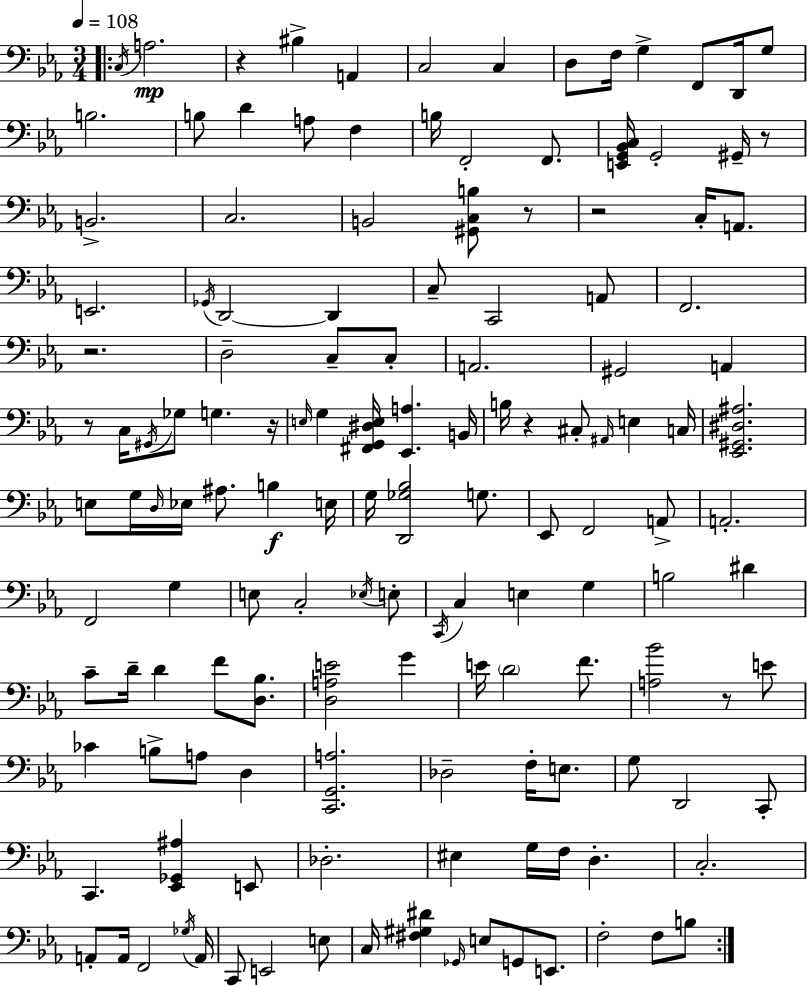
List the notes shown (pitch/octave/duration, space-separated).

{C3/s} A3/h. R/q B#3/q A2/q C3/h C3/q D3/e F3/s G3/q F2/e D2/s G3/e B3/h. B3/e D4/q A3/e F3/q B3/s F2/h F2/e. [E2,G2,Bb2,C3]/s G2/h G#2/s R/e B2/h. C3/h. B2/h [G#2,C3,B3]/e R/e R/h C3/s A2/e. E2/h. {Gb2/s} D2/h D2/q C3/e C2/h A2/e F2/h. R/h. D3/h C3/e C3/e A2/h. G#2/h A2/q R/e C3/s {G#2/s} Gb3/e G3/q. R/s {E3/s} G3/q [F#2,G2,D#3,E3]/s [Eb2,A3]/q. B2/s B3/s R/q C#3/e {A#2/s} E3/q C3/s [Eb2,G#2,D#3,A#3]/h. E3/e G3/s {D3/s} Eb3/s A#3/e. B3/q E3/s G3/s [D2,Gb3,Bb3]/h G3/e. Eb2/e F2/h A2/e A2/h. F2/h G3/q E3/e C3/h {Eb3/s} E3/e {C2/s} C3/q E3/q G3/q B3/h D#4/q C4/e D4/s D4/q F4/e [D3,Bb3]/e. [D3,A3,E4]/h G4/q E4/s D4/h F4/e. [A3,Bb4]/h R/e E4/e Cb4/q B3/e A3/e D3/q [C2,G2,A3]/h. Db3/h F3/s E3/e. G3/e D2/h C2/e C2/q. [Eb2,Gb2,A#3]/q E2/e Db3/h. E#3/q G3/s F3/s D3/q. C3/h. A2/e A2/s F2/h {Gb3/s} A2/s C2/e E2/h E3/e C3/s [F#3,G#3,D#4]/q {Gb2/s} E3/e G2/e E2/e. F3/h F3/e B3/e